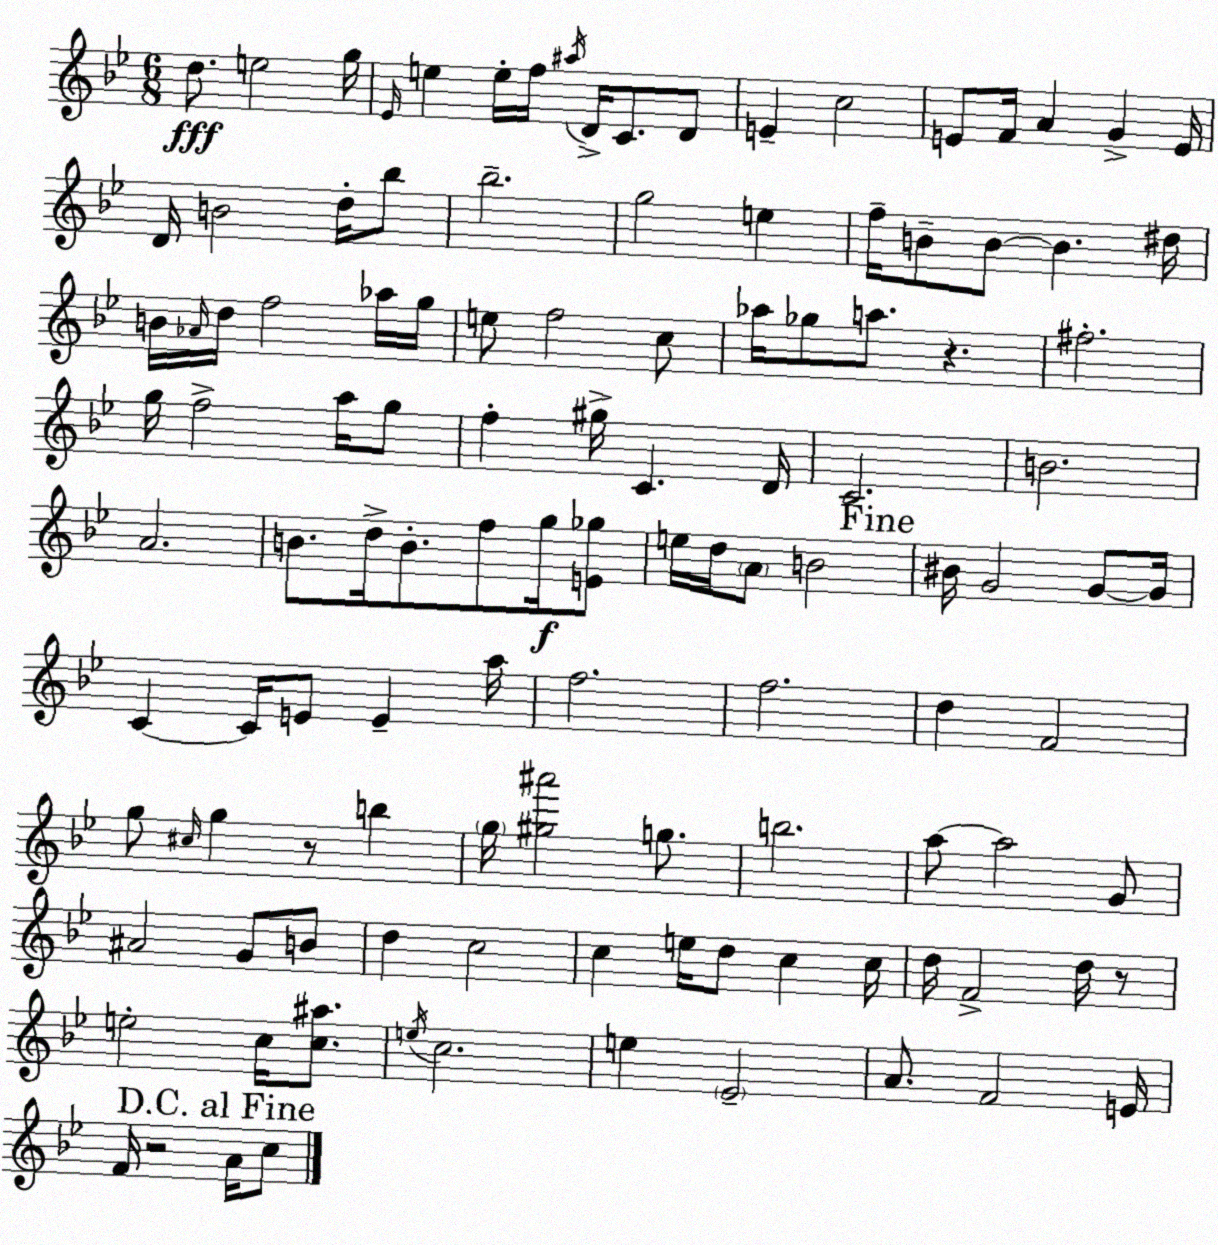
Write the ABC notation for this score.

X:1
T:
M:6/8
L:1/8
K:Bb
!fff!d3/2 =e4 g/2 | {E/2} =e2 .=e/2 f/2 {/^a/2} !accent!D/2 C3/2 D | !tenuto!=E2 c4 | =E F/2 A2 !accent!G2 =E/2 |
D/2 =B4 .d/2 _b | !tenuto!b6 | g4 =e2 | !tenuto!f/2 !tenuto!=B =B- =B3 ^d/2 |
=B/2 {_A/2} d/2 f4 _a/2 g/2 | =e f4 c | _a/2 _g =a3/2 z3 | .^f6 |
g/2 !accent!f4 a/2 g | .f2 !accent!^g/2 C3 D/2 | C6 | =B6 |
A6 | =B3/2 !accent!d/2 .=B3/2 f !f!g/2 [=E_g] | =e/2 d/2 A =B4 "^Fine"| ^B/2 G4 G- G/2 |
C2- C/2 =E !tenuto!=E2 a/2 | f6 | f6 | d2 F4 |
g {^c/2} g2 z =b2 | g/2 [^g^a']4 =g3/2 | =b6 | a- a4 G |
^A4 G =B | d2 c4 | c2 =e/2 d c2 c/2 | d/2 !accent!F4 d/2 z |
.=e4 c/2 [c^a]3/2 | {/=e/2} c6 | =e2 !tenuto!_E4 | A3/2 F4 =E/2 |
F/2 z4 A/2 c "^D.C. al Fine"|]